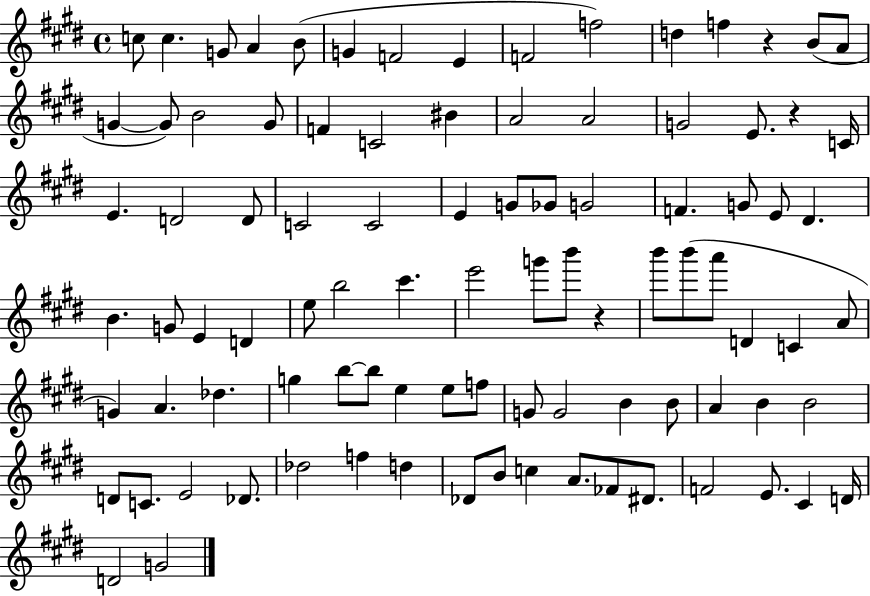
{
  \clef treble
  \time 4/4
  \defaultTimeSignature
  \key e \major
  c''8 c''4. g'8 a'4 b'8( | g'4 f'2 e'4 | f'2 f''2) | d''4 f''4 r4 b'8( a'8 | \break g'4~ g'8) b'2 g'8 | f'4 c'2 bis'4 | a'2 a'2 | g'2 e'8. r4 c'16 | \break e'4. d'2 d'8 | c'2 c'2 | e'4 g'8 ges'8 g'2 | f'4. g'8 e'8 dis'4. | \break b'4. g'8 e'4 d'4 | e''8 b''2 cis'''4. | e'''2 g'''8 b'''8 r4 | b'''8 b'''8( a'''8 d'4 c'4 a'8 | \break g'4) a'4. des''4. | g''4 b''8~ b''8 e''4 e''8 f''8 | g'8 g'2 b'4 b'8 | a'4 b'4 b'2 | \break d'8 c'8. e'2 des'8. | des''2 f''4 d''4 | des'8 b'8 c''4 a'8. fes'8 dis'8. | f'2 e'8. cis'4 d'16 | \break d'2 g'2 | \bar "|."
}